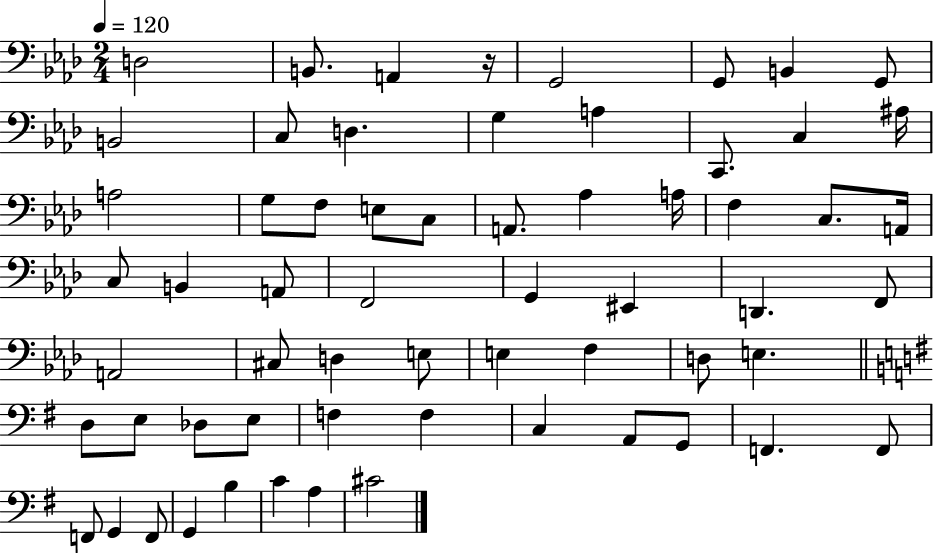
X:1
T:
M:2/4
L:1/8
Q:1/4=120
K:Ab clef=bass
=D,4 | =B,,3/2 =A,,2 z/2 | G,,4 | G,, =B,,2 G,, |
=B,,4 | C, =D,3 | G,2 =A,2 | C,,3/2 C,2 ^A,/2 |
=A,4 | G, F, =E, C, | =A,,3/2 _A,2 =A,/2 | F,2 C,3/2 =A,,/2 |
C, =B,,2 =A,, | F,,4 | G,,2 ^E,,2 | =D,,3 F,, |
=A,,4 | ^C, =D,2 =E, | =E,2 F,2 | =D, =E,3 ||
K:Em clef=bass
D, E, _D, E, | =F,2 =F,2 | C,2 A,, G,, | =F,,3 =F,, |
=F,, G,,2 =F,, | G,,2 B,2 | C2 A,2 | ^C4 |]